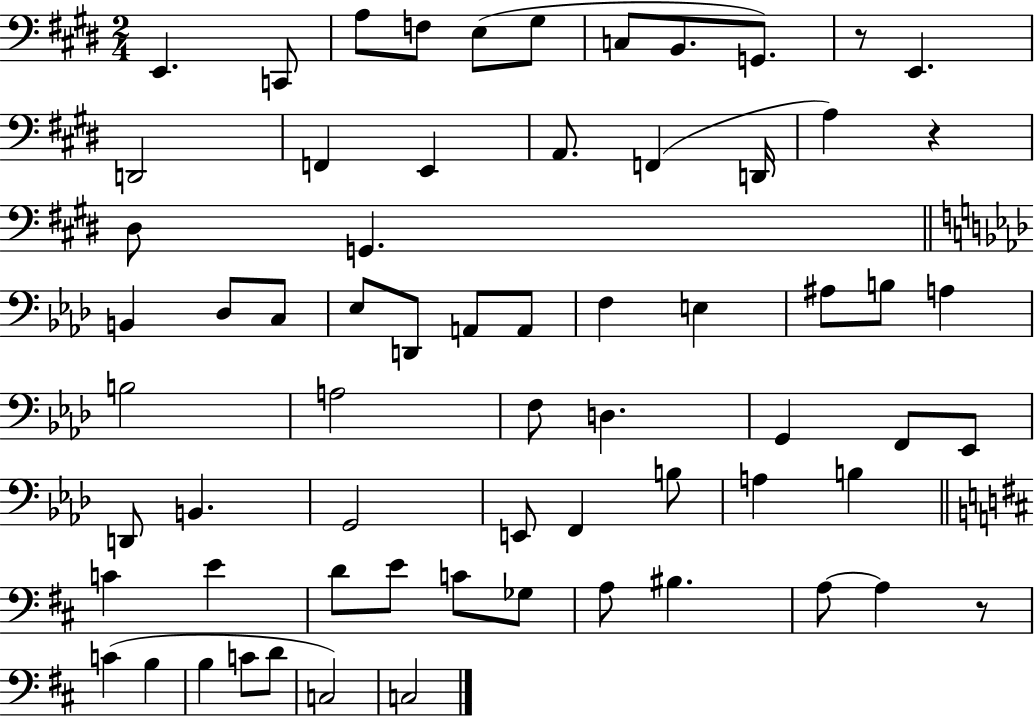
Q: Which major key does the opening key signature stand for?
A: E major